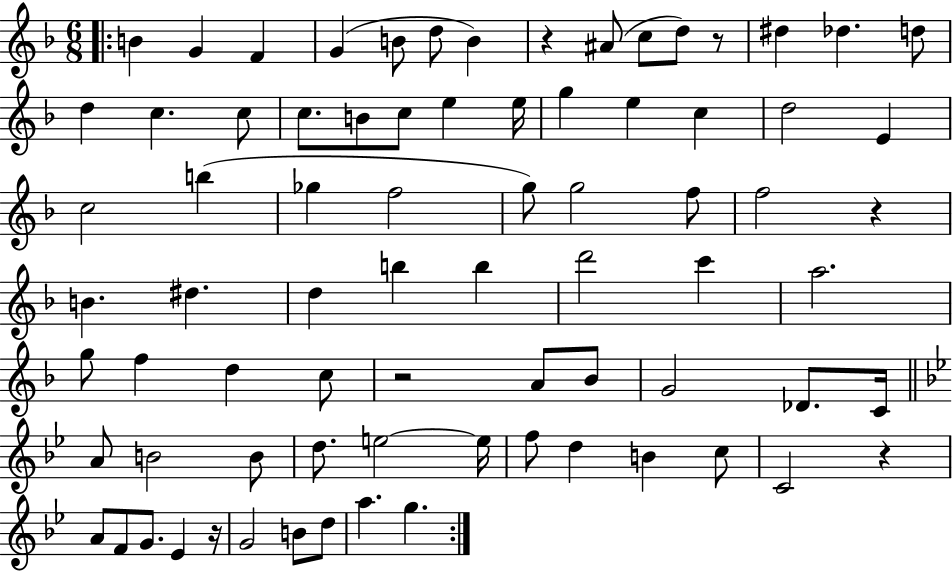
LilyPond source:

{
  \clef treble
  \numericTimeSignature
  \time 6/8
  \key f \major
  \repeat volta 2 { \bar ".|:" b'4 g'4 f'4 | g'4( b'8 d''8 b'4) | r4 ais'8( c''8 d''8) r8 | dis''4 des''4. d''8 | \break d''4 c''4. c''8 | c''8. b'8 c''8 e''4 e''16 | g''4 e''4 c''4 | d''2 e'4 | \break c''2 b''4( | ges''4 f''2 | g''8) g''2 f''8 | f''2 r4 | \break b'4. dis''4. | d''4 b''4 b''4 | d'''2 c'''4 | a''2. | \break g''8 f''4 d''4 c''8 | r2 a'8 bes'8 | g'2 des'8. c'16 | \bar "||" \break \key bes \major a'8 b'2 b'8 | d''8. e''2~ e''16 | f''8 d''4 b'4 c''8 | c'2 r4 | \break a'8 f'8 g'8. ees'4 r16 | g'2 b'8 d''8 | a''4. g''4. | }
}